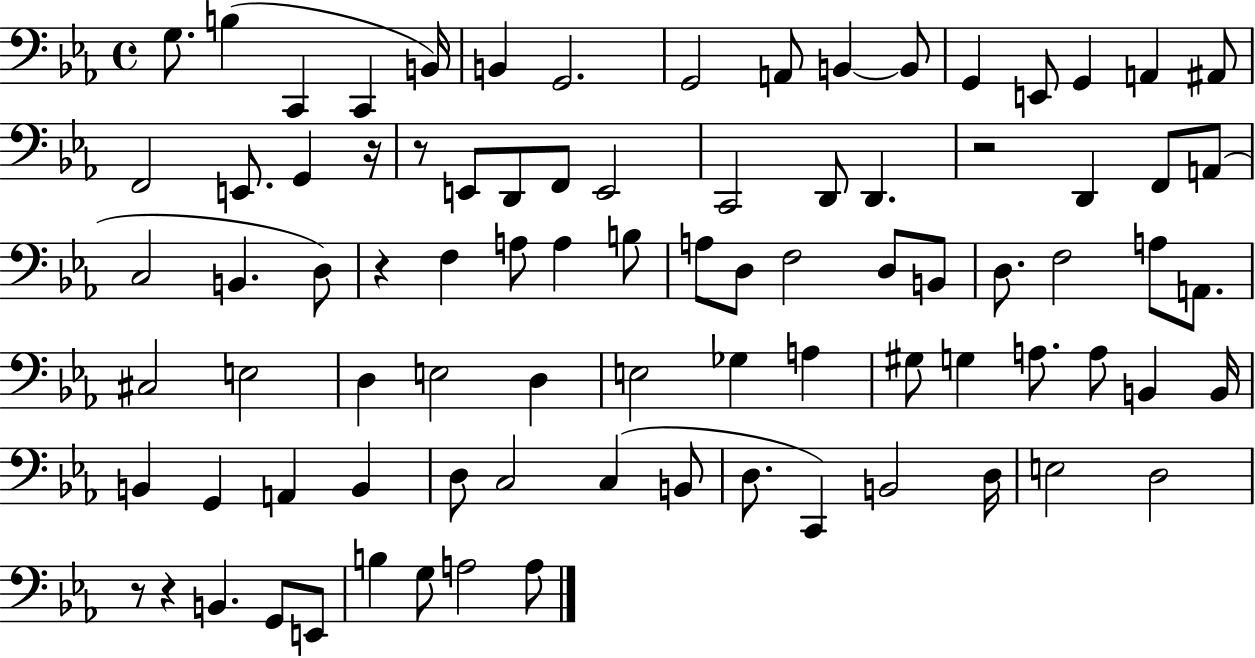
G3/e. B3/q C2/q C2/q B2/s B2/q G2/h. G2/h A2/e B2/q B2/e G2/q E2/e G2/q A2/q A#2/e F2/h E2/e. G2/q R/s R/e E2/e D2/e F2/e E2/h C2/h D2/e D2/q. R/h D2/q F2/e A2/e C3/h B2/q. D3/e R/q F3/q A3/e A3/q B3/e A3/e D3/e F3/h D3/e B2/e D3/e. F3/h A3/e A2/e. C#3/h E3/h D3/q E3/h D3/q E3/h Gb3/q A3/q G#3/e G3/q A3/e. A3/e B2/q B2/s B2/q G2/q A2/q B2/q D3/e C3/h C3/q B2/e D3/e. C2/q B2/h D3/s E3/h D3/h R/e R/q B2/q. G2/e E2/e B3/q G3/e A3/h A3/e